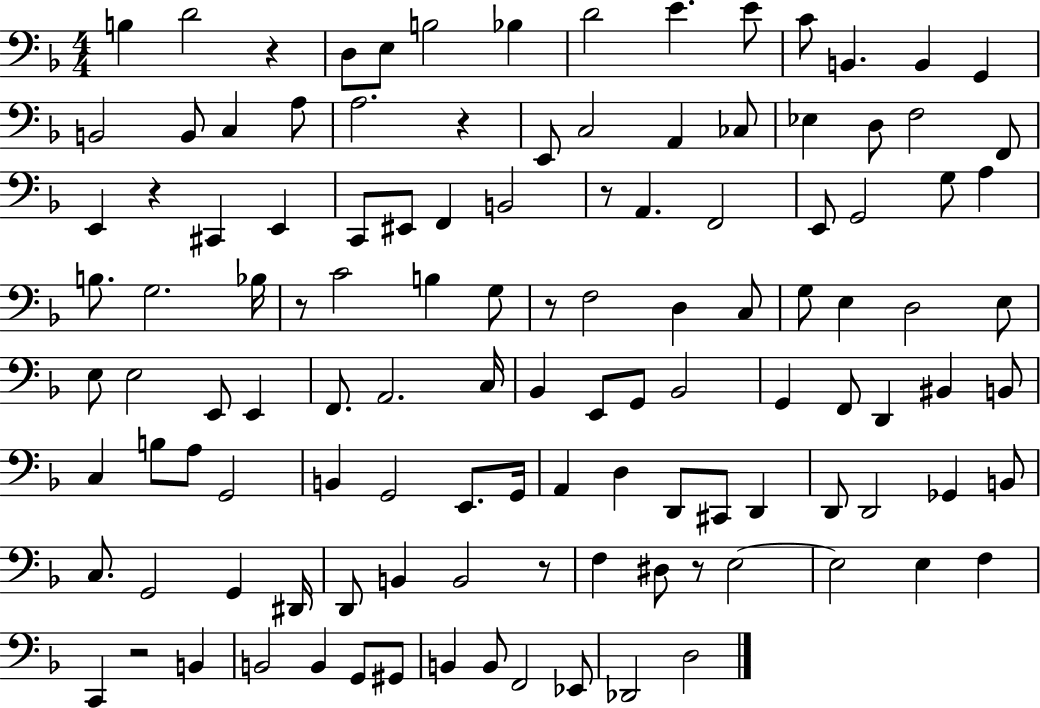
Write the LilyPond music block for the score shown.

{
  \clef bass
  \numericTimeSignature
  \time 4/4
  \key f \major
  b4 d'2 r4 | d8 e8 b2 bes4 | d'2 e'4. e'8 | c'8 b,4. b,4 g,4 | \break b,2 b,8 c4 a8 | a2. r4 | e,8 c2 a,4 ces8 | ees4 d8 f2 f,8 | \break e,4 r4 cis,4 e,4 | c,8 eis,8 f,4 b,2 | r8 a,4. f,2 | e,8 g,2 g8 a4 | \break b8. g2. bes16 | r8 c'2 b4 g8 | r8 f2 d4 c8 | g8 e4 d2 e8 | \break e8 e2 e,8 e,4 | f,8. a,2. c16 | bes,4 e,8 g,8 bes,2 | g,4 f,8 d,4 bis,4 b,8 | \break c4 b8 a8 g,2 | b,4 g,2 e,8. g,16 | a,4 d4 d,8 cis,8 d,4 | d,8 d,2 ges,4 b,8 | \break c8. g,2 g,4 dis,16 | d,8 b,4 b,2 r8 | f4 dis8 r8 e2~ | e2 e4 f4 | \break c,4 r2 b,4 | b,2 b,4 g,8 gis,8 | b,4 b,8 f,2 ees,8 | des,2 d2 | \break \bar "|."
}